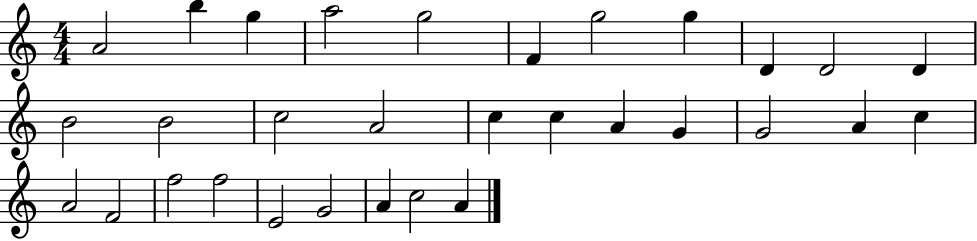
X:1
T:
M:4/4
L:1/8
K:C
A4 b2 g2 | a4 g4 | F2 g4 g2 | D2 D4 D2 |
B4 B4 | c4 A4 | c2 c2 A2 G2 | G4 A2 c2 |
A4 F4 | f4 f4 | E4 G4 | A2 c4 A2 |]